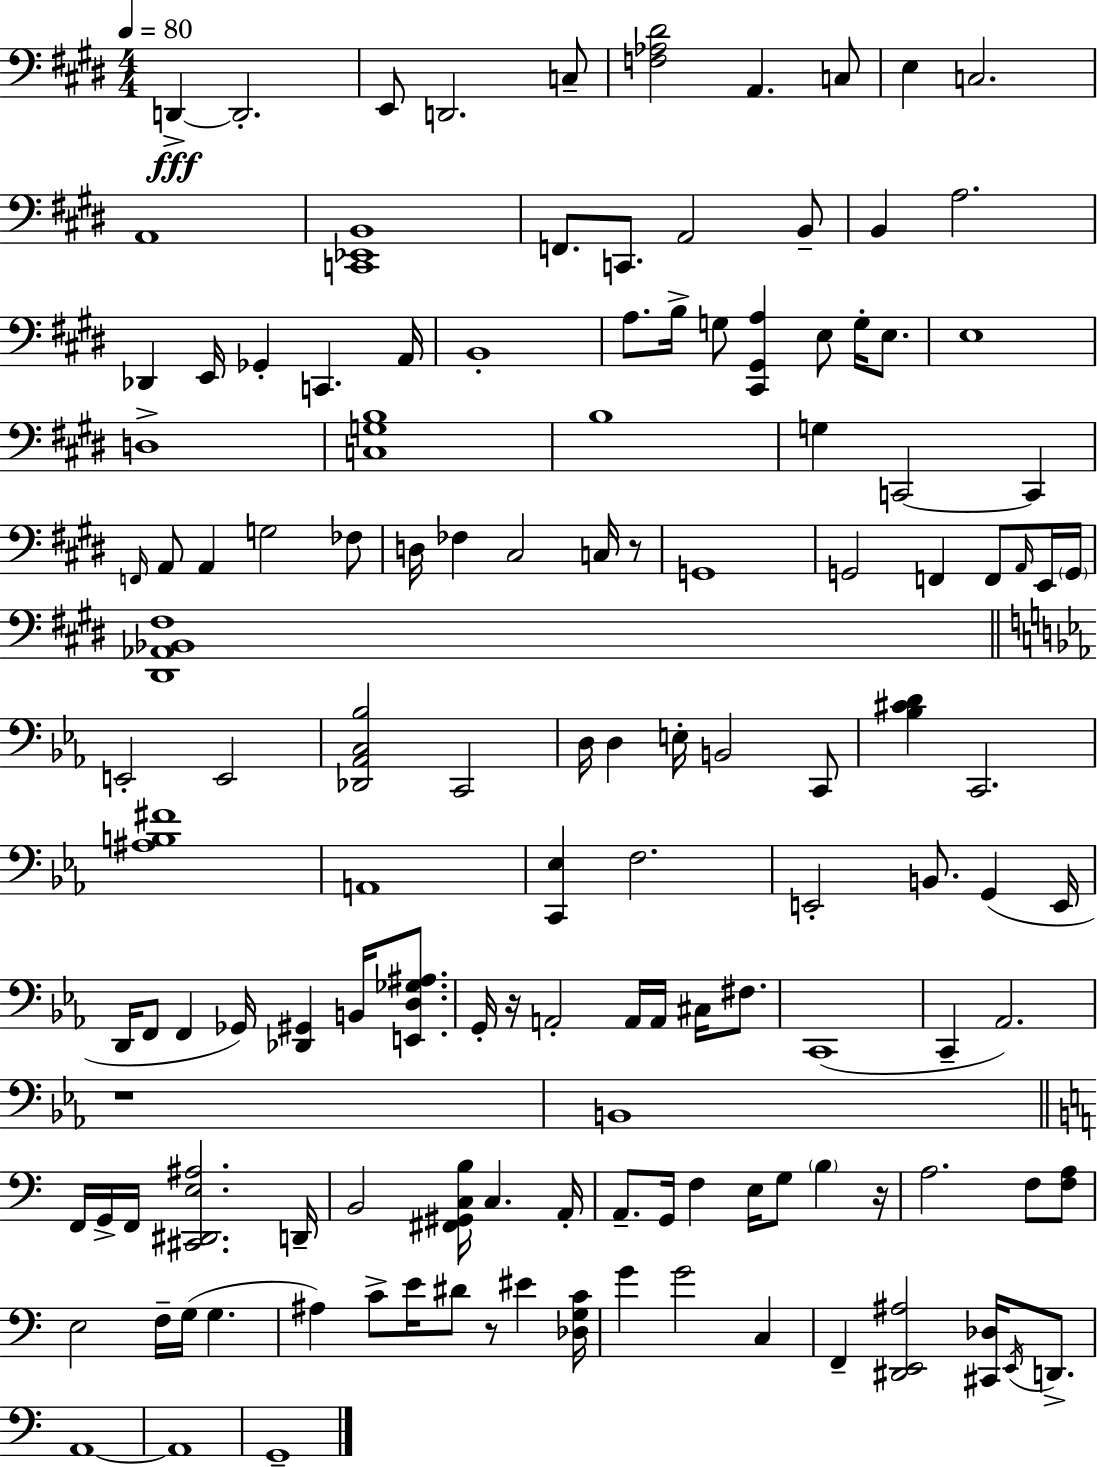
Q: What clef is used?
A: bass